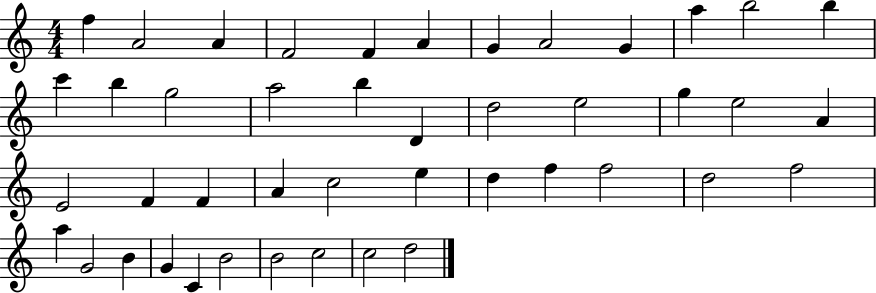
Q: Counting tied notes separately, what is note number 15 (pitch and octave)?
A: G5